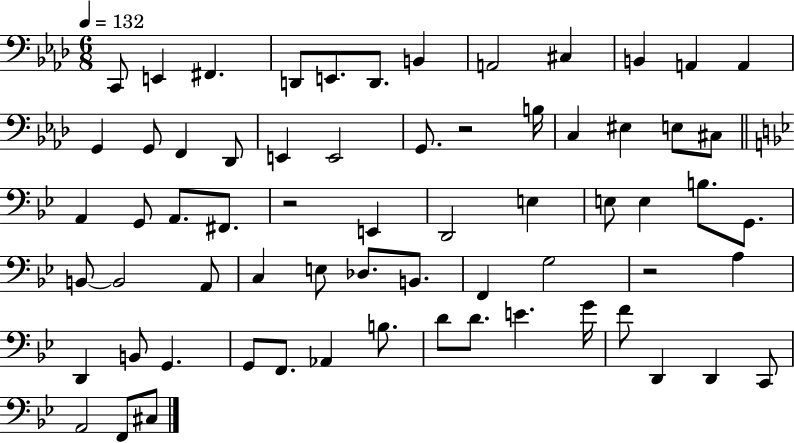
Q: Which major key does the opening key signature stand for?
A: Ab major